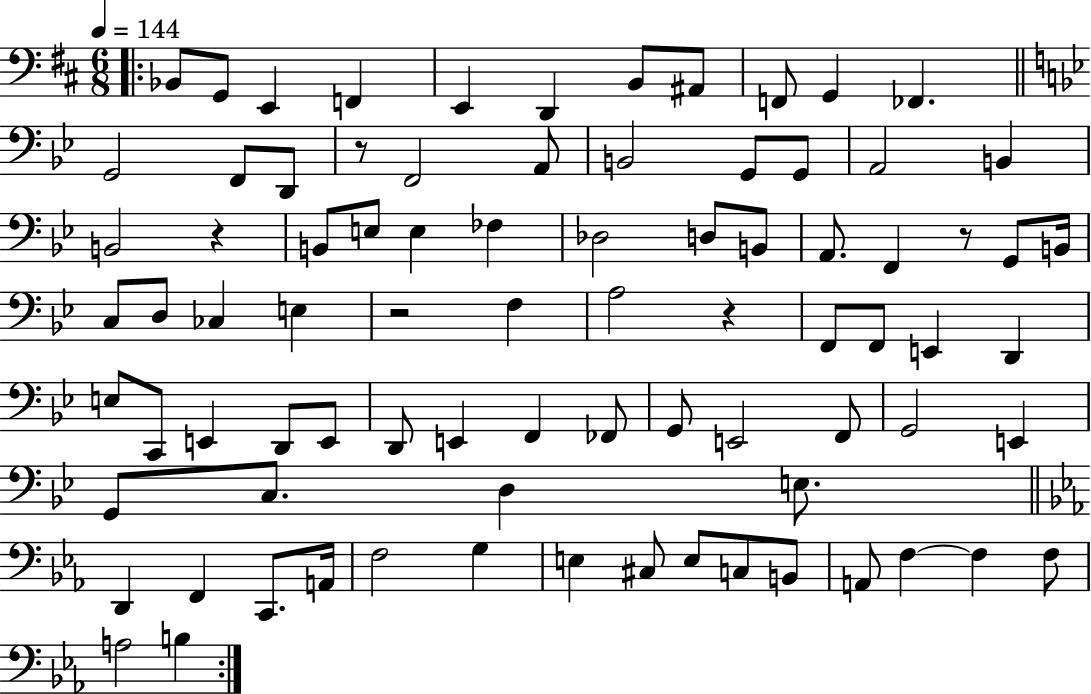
X:1
T:
M:6/8
L:1/8
Q:1/4=144
K:D clef=bass
|: _B,, G,, E,,2 =F,,2 | E,,2 D,,2 B,, ^A,, | =F,, G,,2 _F,,3 ||
K:Bb clef=bass
G,,4 F,, D,, | z F,,4 A,, | =B,,4 G,, G,, | A,,4 =B,,2 |
=B,,4 z2 | =B,, =E, =E,2 _F,2 | _D,4 =D, =B,, | A,,3/2 F,,2 z G,, =B,,/2 |
C, D, _C,2 =E,2 | z4 F,2 | A,4 z2 | F,, F,, =E,,2 D,,2 |
=E, C,, =E,,2 D,, =E,, | D,, =E,,2 F,,2 _F,, | G,, =E,,4 F,, | G,,4 =E,,2 |
G,, C,3/2 D,2 =E,3/2 ||
K:Eb clef=bass
D,,2 F,,2 C,,3/2 =A,,/2 | F,4 G,2 | =E,2 ^C, =E, =C, =B,, | =A,, F,2- F,2 F, |
=A,4 =B,2 :|